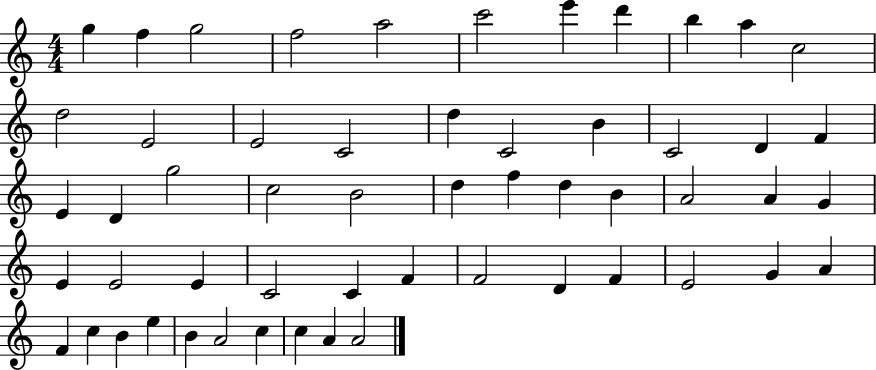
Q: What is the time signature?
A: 4/4